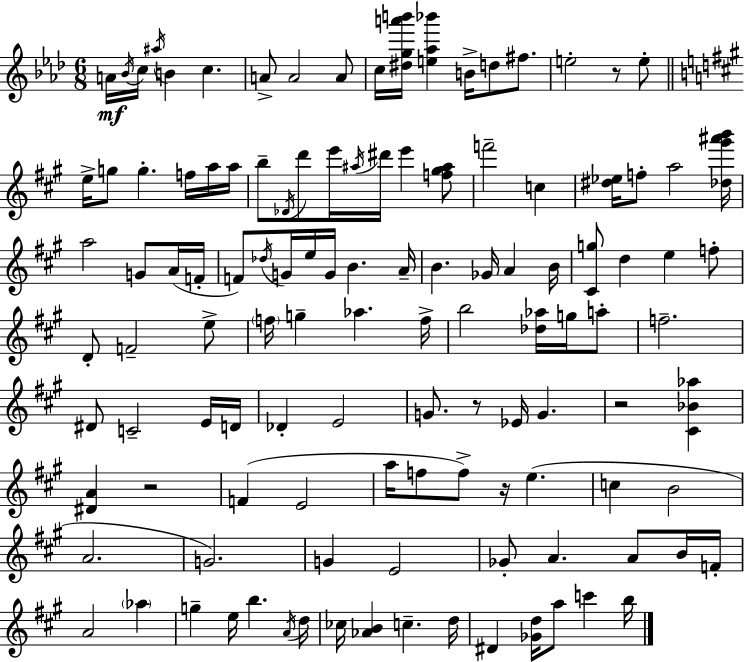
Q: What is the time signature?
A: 6/8